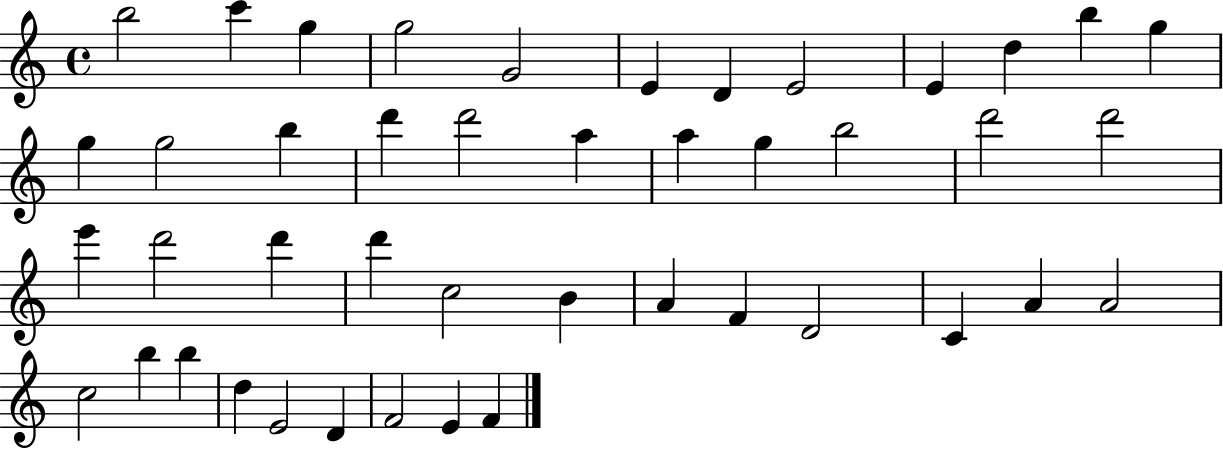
X:1
T:
M:C
L:1/8
K:C
b4 c'2 g2 | g4 G4 | E2 D2 E4 | E2 d2 b2 g2 |
g2 g4 b2 | d'2 d'4 a2 | a2 g2 b4 | d'4 d'4 |
e'2 d'4 d'2 | d'2 c4 B2 | A2 F2 D4 | C2 A2 A4 |
c4 b2 b2 | d2 E4 D2 | F4 E2 F2 |]